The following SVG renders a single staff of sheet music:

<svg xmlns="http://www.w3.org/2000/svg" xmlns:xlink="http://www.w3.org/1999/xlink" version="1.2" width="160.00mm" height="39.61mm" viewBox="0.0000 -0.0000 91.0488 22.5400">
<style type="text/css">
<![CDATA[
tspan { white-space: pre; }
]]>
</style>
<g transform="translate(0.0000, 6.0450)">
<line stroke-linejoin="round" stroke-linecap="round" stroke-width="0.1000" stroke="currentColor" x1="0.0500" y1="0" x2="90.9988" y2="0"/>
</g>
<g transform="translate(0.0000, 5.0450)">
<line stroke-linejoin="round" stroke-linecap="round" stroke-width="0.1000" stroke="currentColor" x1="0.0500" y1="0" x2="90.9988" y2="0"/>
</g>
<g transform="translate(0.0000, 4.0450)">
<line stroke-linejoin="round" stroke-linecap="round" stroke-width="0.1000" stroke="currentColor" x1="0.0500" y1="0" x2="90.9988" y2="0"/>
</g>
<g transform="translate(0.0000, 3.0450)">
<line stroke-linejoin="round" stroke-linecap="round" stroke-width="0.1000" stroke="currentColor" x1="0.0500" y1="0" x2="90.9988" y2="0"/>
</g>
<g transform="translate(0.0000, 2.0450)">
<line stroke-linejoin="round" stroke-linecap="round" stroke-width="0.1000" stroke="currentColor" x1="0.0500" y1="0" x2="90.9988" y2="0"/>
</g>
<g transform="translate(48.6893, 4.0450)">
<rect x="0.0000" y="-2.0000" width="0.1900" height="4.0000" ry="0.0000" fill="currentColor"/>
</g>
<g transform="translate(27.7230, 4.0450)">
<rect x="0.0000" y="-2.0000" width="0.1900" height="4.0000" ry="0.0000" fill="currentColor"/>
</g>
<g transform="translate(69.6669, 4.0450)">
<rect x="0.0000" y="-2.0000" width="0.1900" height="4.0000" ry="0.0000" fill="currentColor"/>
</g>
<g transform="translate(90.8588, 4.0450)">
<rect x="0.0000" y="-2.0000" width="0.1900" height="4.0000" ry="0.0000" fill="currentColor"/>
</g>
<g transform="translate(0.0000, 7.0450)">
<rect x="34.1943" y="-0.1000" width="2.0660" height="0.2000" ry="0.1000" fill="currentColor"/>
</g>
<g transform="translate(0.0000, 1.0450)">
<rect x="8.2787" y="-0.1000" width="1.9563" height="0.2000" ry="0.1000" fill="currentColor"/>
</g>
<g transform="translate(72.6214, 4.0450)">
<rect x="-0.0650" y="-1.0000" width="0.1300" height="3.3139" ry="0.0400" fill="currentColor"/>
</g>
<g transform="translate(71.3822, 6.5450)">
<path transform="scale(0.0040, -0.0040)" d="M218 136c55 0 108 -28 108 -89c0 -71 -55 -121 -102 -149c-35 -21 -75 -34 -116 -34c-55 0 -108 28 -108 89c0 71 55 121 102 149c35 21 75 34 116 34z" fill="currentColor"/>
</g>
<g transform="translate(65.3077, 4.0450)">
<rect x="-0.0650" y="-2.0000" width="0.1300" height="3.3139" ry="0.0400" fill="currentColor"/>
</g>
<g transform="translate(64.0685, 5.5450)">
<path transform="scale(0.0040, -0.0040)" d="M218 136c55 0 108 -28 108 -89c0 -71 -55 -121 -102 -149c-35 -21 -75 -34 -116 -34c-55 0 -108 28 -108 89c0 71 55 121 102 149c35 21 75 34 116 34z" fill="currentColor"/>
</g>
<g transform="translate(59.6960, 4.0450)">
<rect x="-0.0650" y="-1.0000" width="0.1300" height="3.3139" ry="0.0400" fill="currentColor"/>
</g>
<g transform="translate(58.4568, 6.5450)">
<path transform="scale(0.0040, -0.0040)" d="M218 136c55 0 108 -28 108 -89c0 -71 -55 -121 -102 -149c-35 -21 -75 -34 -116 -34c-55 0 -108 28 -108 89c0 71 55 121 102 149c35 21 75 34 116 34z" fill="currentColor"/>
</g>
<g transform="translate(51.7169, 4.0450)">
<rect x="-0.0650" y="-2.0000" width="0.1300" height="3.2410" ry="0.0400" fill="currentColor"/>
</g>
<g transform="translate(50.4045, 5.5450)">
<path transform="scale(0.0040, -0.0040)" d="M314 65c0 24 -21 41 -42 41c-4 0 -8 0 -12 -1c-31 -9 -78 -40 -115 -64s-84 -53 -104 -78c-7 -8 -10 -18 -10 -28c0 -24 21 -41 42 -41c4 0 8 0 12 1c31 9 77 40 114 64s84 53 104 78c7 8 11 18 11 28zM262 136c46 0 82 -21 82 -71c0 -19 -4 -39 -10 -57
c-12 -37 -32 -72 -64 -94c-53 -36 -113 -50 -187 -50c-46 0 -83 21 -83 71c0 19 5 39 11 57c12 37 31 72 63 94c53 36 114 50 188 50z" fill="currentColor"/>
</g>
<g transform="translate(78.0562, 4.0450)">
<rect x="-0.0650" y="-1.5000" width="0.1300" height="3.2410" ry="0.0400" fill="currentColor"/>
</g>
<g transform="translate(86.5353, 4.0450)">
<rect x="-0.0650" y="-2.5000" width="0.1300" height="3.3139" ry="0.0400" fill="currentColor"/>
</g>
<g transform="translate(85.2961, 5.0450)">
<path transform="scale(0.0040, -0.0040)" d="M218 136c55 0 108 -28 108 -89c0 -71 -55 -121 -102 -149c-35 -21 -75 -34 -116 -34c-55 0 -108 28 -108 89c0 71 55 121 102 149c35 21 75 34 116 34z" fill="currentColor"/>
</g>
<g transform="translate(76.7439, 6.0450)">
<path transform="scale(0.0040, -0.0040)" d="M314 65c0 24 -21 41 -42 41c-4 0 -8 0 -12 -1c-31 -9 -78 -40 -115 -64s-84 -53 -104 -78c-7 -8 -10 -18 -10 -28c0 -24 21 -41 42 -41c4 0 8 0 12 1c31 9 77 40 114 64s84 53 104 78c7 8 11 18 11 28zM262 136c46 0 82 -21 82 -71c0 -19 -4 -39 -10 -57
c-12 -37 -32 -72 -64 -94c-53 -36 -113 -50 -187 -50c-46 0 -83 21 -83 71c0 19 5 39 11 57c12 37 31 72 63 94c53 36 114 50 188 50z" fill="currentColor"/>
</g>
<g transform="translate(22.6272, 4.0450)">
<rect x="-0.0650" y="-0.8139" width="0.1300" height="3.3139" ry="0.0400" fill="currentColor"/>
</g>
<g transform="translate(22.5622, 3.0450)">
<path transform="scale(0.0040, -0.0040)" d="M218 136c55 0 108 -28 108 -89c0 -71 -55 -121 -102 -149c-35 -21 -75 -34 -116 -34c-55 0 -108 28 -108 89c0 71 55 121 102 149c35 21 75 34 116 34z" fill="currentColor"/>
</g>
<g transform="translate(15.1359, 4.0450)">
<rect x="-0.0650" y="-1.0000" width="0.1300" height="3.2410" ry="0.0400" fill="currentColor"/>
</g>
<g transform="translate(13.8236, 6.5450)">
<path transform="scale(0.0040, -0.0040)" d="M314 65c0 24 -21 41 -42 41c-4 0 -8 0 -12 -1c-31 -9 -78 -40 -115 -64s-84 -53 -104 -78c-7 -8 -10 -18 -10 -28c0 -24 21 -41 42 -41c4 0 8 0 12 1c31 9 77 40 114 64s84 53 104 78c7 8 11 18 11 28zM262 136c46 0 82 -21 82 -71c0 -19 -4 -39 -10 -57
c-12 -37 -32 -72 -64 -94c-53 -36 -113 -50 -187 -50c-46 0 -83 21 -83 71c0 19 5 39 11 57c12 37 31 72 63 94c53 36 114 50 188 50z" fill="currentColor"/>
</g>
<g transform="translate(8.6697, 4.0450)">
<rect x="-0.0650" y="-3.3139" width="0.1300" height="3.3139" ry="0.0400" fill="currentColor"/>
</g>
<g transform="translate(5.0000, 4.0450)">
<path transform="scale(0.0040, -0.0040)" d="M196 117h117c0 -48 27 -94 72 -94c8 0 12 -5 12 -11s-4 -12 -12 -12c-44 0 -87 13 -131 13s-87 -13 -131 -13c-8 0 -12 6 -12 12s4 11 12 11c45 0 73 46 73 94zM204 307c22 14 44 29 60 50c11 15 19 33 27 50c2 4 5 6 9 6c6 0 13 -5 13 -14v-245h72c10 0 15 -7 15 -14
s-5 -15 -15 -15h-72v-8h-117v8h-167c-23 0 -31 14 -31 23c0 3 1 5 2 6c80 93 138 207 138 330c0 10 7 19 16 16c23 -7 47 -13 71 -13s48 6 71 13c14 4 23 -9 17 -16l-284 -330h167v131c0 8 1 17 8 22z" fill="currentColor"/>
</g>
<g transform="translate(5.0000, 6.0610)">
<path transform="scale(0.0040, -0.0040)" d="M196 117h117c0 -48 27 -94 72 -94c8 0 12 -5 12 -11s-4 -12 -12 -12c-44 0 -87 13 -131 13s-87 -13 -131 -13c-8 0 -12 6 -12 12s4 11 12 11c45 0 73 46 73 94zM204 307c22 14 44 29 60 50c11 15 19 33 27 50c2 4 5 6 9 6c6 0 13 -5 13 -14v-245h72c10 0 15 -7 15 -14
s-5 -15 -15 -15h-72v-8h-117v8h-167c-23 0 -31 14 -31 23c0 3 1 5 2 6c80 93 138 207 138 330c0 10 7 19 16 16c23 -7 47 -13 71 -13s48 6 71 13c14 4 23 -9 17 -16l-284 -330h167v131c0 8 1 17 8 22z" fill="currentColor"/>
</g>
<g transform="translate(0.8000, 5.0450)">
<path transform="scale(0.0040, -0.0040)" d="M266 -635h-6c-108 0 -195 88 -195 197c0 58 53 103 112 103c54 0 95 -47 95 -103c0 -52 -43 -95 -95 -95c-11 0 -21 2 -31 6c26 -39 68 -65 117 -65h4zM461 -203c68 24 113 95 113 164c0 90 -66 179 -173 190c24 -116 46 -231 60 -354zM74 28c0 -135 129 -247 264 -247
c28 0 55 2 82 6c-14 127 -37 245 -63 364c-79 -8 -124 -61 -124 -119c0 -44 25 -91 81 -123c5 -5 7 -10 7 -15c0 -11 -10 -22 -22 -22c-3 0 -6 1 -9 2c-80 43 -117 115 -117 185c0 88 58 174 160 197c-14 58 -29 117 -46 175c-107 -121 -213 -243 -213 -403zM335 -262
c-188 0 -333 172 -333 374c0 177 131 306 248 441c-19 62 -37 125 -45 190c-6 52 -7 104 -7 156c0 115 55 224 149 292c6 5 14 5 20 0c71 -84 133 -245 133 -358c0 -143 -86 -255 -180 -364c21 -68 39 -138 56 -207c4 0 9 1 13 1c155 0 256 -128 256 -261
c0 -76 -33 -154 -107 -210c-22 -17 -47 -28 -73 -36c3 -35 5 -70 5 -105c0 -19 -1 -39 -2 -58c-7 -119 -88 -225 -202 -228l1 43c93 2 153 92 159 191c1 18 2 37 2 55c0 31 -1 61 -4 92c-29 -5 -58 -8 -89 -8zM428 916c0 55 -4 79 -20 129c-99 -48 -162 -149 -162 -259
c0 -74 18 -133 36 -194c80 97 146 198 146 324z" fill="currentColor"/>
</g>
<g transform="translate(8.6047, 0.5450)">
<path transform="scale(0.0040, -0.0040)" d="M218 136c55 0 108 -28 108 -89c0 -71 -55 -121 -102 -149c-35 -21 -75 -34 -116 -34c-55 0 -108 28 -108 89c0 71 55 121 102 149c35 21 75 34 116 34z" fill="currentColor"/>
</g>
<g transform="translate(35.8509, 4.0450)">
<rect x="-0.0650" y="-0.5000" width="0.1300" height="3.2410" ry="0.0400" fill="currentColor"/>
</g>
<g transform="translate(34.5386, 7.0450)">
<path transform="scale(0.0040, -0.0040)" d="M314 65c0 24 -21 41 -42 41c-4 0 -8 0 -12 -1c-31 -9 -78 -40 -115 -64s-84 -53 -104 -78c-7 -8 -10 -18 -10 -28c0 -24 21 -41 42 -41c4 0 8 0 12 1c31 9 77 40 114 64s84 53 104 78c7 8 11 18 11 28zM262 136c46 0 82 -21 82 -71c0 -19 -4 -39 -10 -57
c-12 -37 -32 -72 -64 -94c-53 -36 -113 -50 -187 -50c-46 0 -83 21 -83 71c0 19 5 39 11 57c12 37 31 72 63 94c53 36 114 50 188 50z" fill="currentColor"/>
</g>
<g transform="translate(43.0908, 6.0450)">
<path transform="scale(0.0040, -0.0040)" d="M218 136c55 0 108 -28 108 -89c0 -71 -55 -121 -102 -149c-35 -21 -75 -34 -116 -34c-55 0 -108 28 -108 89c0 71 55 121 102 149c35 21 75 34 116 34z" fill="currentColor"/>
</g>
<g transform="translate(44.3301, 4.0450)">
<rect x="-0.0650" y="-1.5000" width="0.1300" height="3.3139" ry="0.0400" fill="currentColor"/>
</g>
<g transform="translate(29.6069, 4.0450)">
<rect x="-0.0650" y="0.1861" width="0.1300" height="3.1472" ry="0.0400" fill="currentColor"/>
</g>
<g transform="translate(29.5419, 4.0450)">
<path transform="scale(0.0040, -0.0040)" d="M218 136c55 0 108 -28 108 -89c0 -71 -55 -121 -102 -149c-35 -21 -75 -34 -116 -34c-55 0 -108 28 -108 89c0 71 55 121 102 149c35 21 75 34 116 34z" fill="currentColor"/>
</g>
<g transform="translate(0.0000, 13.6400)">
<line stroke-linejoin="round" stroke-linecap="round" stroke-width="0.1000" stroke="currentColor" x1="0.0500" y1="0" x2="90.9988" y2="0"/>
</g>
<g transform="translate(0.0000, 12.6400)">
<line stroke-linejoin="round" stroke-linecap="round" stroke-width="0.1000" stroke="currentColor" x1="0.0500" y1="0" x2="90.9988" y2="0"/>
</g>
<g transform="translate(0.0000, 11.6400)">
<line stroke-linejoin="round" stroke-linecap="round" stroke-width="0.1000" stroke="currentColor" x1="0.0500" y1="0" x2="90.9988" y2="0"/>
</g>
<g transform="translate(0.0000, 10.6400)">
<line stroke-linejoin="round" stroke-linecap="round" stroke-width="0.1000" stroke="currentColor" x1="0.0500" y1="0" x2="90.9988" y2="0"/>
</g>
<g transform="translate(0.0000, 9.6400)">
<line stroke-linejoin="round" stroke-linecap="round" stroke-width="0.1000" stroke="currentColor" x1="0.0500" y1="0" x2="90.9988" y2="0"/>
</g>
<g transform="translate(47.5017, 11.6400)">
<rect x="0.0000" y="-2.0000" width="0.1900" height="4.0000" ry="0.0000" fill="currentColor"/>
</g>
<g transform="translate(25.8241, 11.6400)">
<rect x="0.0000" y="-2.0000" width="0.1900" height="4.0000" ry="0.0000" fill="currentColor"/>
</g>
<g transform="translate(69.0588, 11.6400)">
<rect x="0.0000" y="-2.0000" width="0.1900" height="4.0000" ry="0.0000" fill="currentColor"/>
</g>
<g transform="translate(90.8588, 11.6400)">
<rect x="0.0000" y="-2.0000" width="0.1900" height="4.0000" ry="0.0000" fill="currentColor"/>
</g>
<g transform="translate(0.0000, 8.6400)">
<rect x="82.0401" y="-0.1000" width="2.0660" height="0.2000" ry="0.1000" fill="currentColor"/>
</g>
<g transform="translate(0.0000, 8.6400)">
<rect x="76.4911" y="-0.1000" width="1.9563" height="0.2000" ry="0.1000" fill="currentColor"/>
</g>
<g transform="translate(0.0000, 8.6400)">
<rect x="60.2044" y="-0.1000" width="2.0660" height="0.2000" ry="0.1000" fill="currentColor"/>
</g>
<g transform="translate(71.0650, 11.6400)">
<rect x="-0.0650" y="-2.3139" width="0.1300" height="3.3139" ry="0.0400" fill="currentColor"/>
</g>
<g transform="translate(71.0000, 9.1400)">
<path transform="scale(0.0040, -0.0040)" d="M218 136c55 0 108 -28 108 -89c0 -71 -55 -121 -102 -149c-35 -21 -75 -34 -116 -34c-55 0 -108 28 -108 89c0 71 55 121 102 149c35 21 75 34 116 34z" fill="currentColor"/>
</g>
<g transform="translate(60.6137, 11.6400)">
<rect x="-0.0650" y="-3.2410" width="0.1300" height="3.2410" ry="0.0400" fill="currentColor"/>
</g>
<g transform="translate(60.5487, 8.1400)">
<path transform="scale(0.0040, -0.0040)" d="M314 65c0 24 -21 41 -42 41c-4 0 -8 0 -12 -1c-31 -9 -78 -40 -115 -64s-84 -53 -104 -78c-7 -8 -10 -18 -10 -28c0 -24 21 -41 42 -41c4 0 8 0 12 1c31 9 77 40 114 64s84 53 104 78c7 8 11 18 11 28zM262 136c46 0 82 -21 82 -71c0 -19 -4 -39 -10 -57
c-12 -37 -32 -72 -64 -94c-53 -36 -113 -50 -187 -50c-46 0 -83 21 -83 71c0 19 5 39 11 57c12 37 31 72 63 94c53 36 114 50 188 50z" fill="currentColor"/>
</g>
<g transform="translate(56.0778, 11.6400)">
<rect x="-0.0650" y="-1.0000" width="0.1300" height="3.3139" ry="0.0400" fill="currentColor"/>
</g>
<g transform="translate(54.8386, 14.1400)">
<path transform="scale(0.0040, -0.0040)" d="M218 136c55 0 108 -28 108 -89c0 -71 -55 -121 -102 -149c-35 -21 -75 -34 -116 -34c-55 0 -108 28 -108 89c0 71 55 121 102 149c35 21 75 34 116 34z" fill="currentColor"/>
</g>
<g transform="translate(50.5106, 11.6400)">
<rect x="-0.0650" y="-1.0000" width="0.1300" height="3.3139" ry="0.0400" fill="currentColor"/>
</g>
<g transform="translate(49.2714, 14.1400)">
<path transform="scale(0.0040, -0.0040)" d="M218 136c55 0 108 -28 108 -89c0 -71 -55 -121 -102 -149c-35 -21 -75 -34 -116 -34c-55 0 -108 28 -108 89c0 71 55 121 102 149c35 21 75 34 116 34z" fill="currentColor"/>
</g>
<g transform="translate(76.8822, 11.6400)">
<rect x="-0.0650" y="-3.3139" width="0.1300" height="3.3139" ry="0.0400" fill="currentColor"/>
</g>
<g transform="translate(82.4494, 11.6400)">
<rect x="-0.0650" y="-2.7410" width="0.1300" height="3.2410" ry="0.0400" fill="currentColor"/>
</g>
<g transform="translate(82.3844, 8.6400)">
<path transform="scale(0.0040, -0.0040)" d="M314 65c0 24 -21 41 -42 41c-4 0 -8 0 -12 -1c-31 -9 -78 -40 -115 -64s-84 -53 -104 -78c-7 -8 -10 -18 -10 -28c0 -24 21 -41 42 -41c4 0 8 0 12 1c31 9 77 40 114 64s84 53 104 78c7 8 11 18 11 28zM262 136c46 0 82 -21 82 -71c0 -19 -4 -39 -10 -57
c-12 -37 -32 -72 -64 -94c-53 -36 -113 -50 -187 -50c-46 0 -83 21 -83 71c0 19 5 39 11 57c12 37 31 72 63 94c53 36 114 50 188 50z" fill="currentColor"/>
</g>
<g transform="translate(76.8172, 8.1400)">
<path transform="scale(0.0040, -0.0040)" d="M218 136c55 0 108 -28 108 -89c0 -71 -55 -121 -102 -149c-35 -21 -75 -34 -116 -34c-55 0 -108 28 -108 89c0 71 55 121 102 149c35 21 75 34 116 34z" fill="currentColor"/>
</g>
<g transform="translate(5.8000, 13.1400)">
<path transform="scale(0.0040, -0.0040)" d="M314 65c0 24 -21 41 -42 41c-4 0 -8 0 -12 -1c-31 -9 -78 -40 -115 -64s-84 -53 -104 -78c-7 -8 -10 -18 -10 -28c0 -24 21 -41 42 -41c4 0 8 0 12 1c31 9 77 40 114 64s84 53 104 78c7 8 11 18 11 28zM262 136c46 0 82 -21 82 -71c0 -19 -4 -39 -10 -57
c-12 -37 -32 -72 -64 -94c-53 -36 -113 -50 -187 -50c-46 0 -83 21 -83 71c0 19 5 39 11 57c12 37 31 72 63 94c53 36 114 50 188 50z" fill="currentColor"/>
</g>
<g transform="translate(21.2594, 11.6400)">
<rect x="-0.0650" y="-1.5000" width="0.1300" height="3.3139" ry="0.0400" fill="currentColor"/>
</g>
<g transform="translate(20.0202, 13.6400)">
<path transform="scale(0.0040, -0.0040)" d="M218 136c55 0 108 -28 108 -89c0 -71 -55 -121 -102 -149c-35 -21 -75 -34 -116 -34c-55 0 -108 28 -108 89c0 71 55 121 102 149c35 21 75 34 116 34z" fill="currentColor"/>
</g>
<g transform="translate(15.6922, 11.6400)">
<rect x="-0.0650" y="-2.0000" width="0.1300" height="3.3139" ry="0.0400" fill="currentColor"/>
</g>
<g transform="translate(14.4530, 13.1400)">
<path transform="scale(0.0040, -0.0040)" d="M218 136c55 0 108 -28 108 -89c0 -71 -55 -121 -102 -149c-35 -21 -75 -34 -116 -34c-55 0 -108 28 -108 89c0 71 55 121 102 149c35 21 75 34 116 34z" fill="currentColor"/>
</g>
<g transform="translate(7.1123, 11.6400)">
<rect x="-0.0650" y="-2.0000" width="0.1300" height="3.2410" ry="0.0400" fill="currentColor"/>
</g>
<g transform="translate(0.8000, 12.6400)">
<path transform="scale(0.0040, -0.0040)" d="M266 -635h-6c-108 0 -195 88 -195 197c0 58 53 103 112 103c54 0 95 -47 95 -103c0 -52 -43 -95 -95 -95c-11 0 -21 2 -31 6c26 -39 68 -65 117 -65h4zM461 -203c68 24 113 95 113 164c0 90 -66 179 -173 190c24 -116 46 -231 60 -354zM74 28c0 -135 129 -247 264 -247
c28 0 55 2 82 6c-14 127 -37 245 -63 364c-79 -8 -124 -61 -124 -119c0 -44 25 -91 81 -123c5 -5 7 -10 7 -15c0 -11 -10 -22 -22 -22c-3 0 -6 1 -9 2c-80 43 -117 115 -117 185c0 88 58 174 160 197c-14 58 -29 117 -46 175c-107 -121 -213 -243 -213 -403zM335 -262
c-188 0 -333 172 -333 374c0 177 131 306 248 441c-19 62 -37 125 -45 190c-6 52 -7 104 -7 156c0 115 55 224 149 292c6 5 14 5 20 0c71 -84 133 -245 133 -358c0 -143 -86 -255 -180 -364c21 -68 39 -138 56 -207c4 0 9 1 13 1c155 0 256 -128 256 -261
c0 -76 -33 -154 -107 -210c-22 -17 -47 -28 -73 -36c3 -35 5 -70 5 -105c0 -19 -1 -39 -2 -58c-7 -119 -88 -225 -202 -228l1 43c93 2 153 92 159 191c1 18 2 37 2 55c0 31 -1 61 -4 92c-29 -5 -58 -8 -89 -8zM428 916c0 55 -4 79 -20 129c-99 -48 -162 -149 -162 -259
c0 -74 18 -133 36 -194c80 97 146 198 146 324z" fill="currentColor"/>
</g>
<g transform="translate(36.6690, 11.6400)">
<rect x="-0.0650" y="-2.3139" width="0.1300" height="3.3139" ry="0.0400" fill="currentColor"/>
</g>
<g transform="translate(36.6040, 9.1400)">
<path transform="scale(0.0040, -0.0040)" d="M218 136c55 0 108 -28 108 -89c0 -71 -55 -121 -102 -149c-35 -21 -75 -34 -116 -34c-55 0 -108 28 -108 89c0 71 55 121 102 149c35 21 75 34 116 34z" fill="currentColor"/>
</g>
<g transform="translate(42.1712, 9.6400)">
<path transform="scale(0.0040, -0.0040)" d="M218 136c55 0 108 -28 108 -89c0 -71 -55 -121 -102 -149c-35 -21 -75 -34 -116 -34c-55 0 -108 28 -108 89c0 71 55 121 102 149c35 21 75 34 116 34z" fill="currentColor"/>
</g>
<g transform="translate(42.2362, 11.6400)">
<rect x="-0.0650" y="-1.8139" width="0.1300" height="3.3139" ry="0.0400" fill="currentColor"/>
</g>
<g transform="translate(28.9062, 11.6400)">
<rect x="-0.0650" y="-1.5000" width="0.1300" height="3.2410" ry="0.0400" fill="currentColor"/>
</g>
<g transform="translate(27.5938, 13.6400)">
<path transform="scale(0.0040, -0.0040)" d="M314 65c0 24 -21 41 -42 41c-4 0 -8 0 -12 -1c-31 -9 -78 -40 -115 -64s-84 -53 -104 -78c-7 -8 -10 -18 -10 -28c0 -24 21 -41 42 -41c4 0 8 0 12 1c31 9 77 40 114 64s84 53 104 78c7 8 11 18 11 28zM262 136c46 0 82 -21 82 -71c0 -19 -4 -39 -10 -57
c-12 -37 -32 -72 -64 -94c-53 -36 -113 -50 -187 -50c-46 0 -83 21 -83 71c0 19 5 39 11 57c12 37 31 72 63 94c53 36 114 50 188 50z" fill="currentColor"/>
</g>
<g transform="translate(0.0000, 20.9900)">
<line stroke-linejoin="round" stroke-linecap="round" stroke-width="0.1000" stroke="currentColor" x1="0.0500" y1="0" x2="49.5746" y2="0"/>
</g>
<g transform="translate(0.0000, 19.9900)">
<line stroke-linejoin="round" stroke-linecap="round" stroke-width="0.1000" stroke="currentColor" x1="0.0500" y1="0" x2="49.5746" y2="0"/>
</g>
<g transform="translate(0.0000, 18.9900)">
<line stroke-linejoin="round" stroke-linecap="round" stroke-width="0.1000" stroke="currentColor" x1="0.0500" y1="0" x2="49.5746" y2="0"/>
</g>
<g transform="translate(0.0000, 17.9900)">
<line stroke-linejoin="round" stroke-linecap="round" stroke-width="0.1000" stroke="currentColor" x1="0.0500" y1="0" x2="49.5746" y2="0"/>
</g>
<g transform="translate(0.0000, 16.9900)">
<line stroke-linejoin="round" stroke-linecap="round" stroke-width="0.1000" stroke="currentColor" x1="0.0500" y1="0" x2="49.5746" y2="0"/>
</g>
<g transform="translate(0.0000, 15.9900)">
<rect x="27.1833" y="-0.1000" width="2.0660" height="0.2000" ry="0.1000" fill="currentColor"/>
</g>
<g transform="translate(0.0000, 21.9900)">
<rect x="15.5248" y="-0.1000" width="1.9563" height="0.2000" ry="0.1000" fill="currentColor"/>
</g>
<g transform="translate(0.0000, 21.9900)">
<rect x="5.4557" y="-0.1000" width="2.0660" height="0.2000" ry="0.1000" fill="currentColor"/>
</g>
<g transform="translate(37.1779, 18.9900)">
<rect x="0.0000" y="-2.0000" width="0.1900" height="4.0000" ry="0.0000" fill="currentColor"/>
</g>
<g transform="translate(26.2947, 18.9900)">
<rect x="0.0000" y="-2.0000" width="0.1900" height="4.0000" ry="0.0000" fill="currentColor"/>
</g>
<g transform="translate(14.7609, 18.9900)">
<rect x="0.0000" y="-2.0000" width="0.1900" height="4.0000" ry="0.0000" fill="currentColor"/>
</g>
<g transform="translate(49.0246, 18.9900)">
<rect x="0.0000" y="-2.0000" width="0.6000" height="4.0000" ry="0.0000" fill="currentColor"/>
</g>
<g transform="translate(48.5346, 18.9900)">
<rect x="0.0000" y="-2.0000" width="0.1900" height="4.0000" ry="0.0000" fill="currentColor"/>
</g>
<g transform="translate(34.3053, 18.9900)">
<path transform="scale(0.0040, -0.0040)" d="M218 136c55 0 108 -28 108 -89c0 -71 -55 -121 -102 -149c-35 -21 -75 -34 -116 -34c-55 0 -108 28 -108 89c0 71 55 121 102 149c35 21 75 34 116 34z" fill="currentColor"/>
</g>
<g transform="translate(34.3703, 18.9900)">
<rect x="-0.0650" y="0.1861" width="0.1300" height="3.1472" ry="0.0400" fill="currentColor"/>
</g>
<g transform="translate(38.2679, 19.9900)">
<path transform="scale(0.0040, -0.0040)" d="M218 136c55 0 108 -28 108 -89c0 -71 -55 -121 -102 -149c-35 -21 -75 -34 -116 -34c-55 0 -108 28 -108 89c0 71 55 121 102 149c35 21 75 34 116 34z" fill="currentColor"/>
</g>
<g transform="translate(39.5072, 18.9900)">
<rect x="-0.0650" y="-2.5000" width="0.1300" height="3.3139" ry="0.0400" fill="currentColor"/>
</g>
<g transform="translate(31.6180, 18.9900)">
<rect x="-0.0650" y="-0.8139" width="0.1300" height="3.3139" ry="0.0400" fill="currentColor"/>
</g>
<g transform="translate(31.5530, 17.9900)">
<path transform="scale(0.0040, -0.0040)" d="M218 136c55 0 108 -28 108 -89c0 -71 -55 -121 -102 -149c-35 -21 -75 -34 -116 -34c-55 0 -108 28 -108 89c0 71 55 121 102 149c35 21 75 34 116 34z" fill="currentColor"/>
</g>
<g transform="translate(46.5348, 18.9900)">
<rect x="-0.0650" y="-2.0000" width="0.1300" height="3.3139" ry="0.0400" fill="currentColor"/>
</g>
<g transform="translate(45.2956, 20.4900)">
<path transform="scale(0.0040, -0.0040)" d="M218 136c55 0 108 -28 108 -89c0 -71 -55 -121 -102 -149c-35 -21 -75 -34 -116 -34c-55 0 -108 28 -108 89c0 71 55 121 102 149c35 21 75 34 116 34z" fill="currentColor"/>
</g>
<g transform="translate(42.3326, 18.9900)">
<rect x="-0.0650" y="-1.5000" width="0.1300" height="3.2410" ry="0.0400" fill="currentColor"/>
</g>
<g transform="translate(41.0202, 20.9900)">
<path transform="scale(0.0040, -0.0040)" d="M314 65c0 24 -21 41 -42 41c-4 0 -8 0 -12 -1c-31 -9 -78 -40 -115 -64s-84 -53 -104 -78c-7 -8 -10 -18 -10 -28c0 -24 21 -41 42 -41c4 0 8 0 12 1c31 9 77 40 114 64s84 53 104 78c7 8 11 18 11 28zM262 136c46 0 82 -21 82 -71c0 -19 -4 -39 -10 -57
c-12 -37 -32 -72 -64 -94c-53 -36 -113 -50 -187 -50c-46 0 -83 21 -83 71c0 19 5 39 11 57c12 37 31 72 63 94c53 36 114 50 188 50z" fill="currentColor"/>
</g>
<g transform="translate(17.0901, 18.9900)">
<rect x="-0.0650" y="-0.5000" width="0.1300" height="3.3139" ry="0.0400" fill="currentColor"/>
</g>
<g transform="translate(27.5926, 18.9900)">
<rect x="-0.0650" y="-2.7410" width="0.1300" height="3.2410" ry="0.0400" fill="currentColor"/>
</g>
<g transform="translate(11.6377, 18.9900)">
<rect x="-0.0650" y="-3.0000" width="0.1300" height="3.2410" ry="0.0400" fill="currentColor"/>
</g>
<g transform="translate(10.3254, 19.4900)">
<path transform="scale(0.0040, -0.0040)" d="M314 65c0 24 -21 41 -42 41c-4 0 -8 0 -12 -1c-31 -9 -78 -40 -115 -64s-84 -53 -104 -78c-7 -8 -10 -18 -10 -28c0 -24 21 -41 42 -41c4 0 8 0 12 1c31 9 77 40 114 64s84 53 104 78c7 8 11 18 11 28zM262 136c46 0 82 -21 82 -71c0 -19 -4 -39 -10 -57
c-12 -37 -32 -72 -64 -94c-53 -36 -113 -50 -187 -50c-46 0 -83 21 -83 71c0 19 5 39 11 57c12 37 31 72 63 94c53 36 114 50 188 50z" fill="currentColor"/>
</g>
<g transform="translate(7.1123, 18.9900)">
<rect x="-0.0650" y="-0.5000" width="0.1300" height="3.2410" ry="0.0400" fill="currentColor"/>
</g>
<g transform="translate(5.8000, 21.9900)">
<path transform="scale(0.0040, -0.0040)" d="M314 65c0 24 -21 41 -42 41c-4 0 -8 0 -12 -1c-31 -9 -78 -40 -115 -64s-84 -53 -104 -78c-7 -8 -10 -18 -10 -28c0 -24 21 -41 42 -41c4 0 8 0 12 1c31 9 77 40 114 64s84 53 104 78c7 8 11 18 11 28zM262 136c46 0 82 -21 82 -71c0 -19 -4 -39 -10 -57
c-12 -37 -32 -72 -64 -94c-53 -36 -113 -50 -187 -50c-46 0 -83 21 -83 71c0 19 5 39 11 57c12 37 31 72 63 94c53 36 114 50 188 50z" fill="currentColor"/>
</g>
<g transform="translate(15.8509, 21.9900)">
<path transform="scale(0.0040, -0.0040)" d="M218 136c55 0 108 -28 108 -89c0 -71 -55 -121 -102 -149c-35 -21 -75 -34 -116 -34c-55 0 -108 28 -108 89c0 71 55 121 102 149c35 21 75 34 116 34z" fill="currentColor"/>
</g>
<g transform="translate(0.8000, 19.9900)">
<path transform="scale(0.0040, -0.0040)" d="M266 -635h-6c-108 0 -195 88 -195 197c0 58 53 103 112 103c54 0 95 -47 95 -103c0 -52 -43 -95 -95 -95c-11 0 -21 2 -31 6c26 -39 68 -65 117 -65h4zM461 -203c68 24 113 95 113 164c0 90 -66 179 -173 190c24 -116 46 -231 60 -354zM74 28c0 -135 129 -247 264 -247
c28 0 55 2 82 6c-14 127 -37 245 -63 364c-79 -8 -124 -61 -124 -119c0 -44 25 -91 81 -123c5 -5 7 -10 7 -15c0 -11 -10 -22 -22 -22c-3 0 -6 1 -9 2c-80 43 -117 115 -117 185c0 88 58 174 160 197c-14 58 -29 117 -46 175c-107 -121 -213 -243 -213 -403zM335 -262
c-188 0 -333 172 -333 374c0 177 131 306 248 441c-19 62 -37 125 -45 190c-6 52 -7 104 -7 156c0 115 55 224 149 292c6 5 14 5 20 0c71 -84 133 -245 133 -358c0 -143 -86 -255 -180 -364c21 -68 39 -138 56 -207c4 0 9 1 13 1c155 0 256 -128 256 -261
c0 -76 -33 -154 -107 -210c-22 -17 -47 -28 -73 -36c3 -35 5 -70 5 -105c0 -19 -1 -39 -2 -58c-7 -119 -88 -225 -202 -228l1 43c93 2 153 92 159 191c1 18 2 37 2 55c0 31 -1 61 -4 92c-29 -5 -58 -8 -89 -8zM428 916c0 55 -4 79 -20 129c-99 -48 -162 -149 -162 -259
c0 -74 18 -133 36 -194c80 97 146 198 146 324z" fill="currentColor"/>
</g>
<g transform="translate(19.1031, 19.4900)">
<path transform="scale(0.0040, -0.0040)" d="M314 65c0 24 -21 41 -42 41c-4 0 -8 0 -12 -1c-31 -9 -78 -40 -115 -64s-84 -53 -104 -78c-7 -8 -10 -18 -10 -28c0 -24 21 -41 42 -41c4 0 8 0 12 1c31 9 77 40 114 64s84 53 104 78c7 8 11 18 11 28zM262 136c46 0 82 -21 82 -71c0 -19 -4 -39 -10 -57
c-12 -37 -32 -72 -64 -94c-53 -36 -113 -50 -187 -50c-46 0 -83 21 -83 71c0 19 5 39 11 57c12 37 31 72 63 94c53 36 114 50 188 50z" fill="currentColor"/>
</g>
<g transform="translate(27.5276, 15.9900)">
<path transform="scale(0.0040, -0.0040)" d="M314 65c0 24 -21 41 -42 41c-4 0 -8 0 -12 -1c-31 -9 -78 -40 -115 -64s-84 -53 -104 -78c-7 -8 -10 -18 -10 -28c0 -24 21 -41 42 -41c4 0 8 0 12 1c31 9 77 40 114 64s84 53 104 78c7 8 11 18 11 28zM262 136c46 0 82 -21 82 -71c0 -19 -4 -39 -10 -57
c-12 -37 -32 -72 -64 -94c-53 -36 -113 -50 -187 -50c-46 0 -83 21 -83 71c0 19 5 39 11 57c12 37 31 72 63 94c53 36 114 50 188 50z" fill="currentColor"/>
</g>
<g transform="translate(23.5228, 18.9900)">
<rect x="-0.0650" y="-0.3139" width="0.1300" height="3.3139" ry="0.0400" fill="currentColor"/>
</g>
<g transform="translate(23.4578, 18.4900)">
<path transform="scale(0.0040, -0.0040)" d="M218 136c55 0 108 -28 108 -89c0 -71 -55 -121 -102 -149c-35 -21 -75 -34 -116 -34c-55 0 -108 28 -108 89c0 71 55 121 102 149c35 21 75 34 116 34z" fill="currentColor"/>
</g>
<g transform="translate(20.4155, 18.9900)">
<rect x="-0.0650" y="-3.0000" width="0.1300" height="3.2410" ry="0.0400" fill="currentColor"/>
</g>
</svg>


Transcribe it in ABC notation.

X:1
T:
M:4/4
L:1/8
K:C
b2 D4 d2 | B2 C4 E2 | F4 D2 F2 | D2 E4 G2 |
F4 F2 E2 | E4 g2 f2 | D2 D2 b4 | g2 b2 a4 |
C4 A4 | C2 A4 c2 | a4 d2 B2 | G2 E4 F2 |]